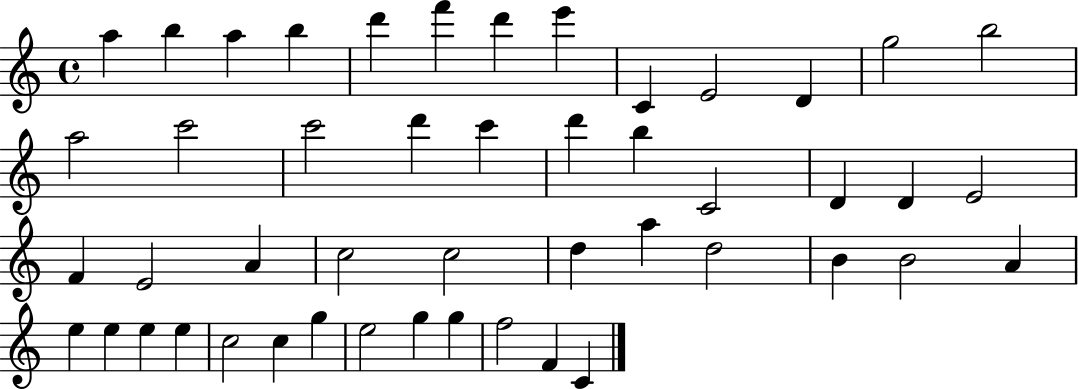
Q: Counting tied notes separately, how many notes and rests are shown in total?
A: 48